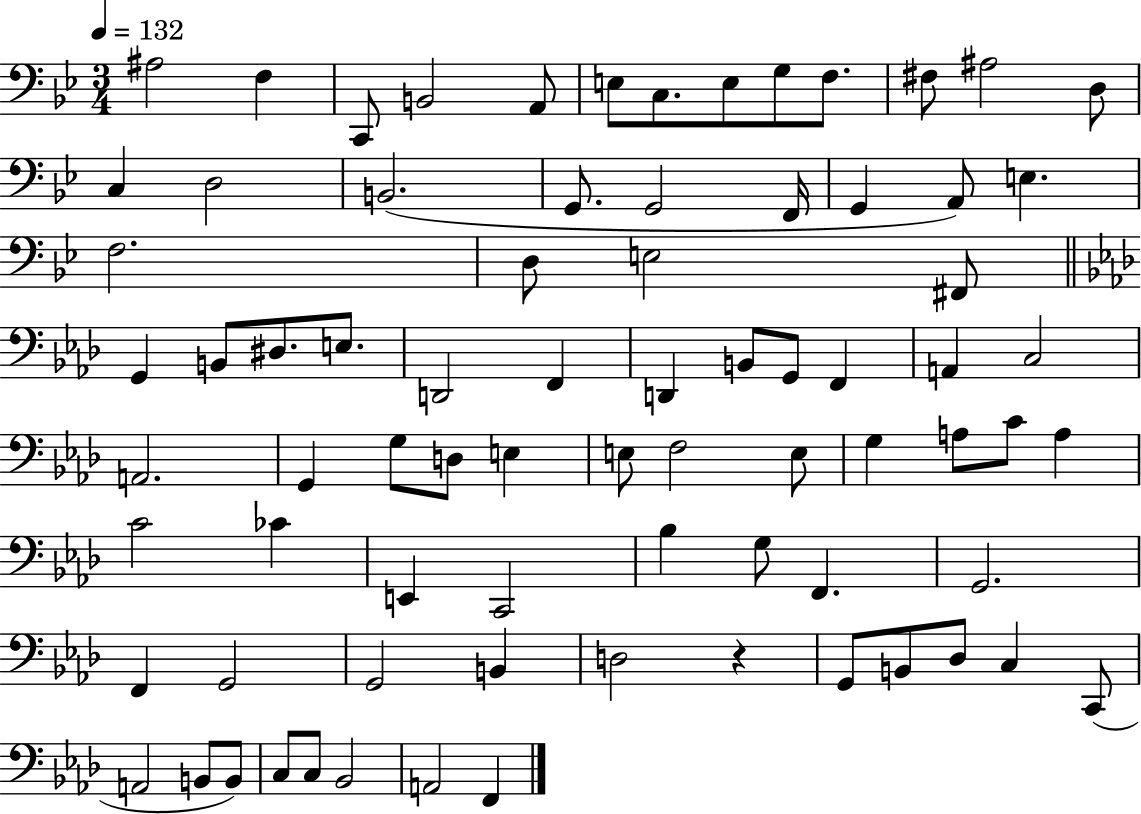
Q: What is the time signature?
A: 3/4